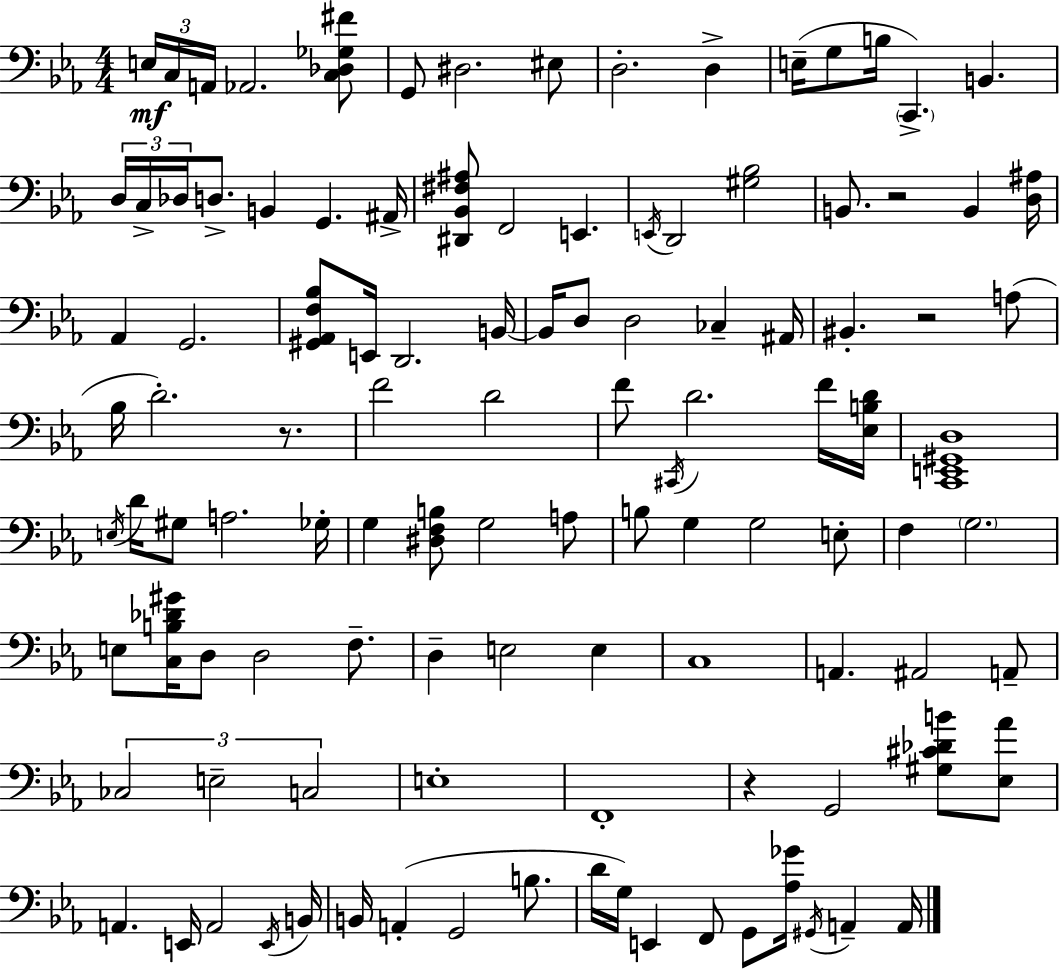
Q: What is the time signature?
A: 4/4